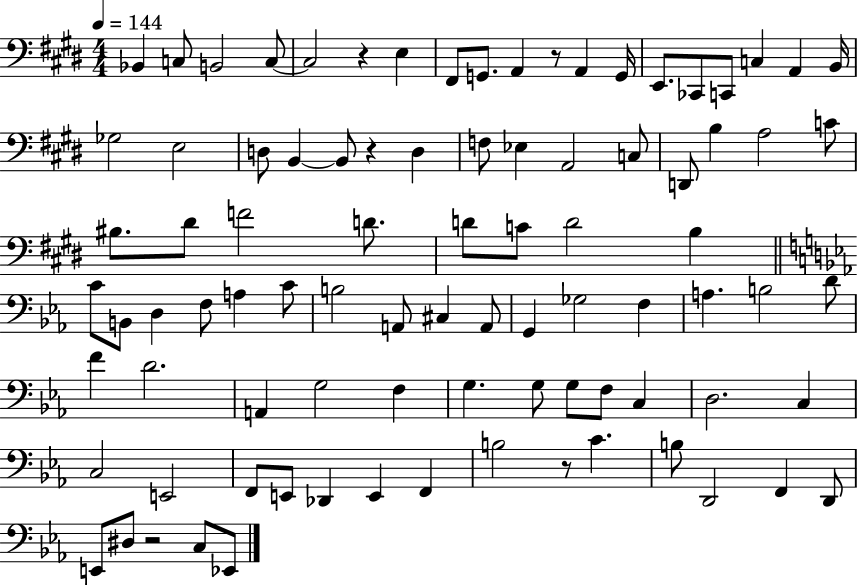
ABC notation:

X:1
T:
M:4/4
L:1/8
Q:1/4=144
K:E clef=bass
_B,,2 =C, =B,,4 =C,- | =C,4 z2 E,2 | F,, =G,,3/2 A,,2 z A,,2 =G,,/2 | E,,3/2 _C,, =C,, =C,2 A,,2 B,,/2 |
_G,4 E,4 | =D, B,,2- B,, z2 =D,2 | =F, _E,2 A,,4 =C, | =D,, B,2 A,4 =C |
^B,3/2 D =F4 =D3/2 | =D =C =D4 B,2 ||
K:Eb clef=bass
C =B,, D,2 F, =A,2 C | =B,4 =A,, ^C,2 =A,, | G,,2 _G,4 F,2 | =A,3 =B,4 D |
F2 D6 | =A,,2 G,4 F,2 | G,3 G, G, F, C,2 | D,6 C,2 |
C,4 =E,,4 | F,, =E,, _D,,2 =E,,2 F,,2 | =B,4 z C3 | =B, D,,4 F,,2 D,, |
=E,, ^D, z4 C, _E,, |]